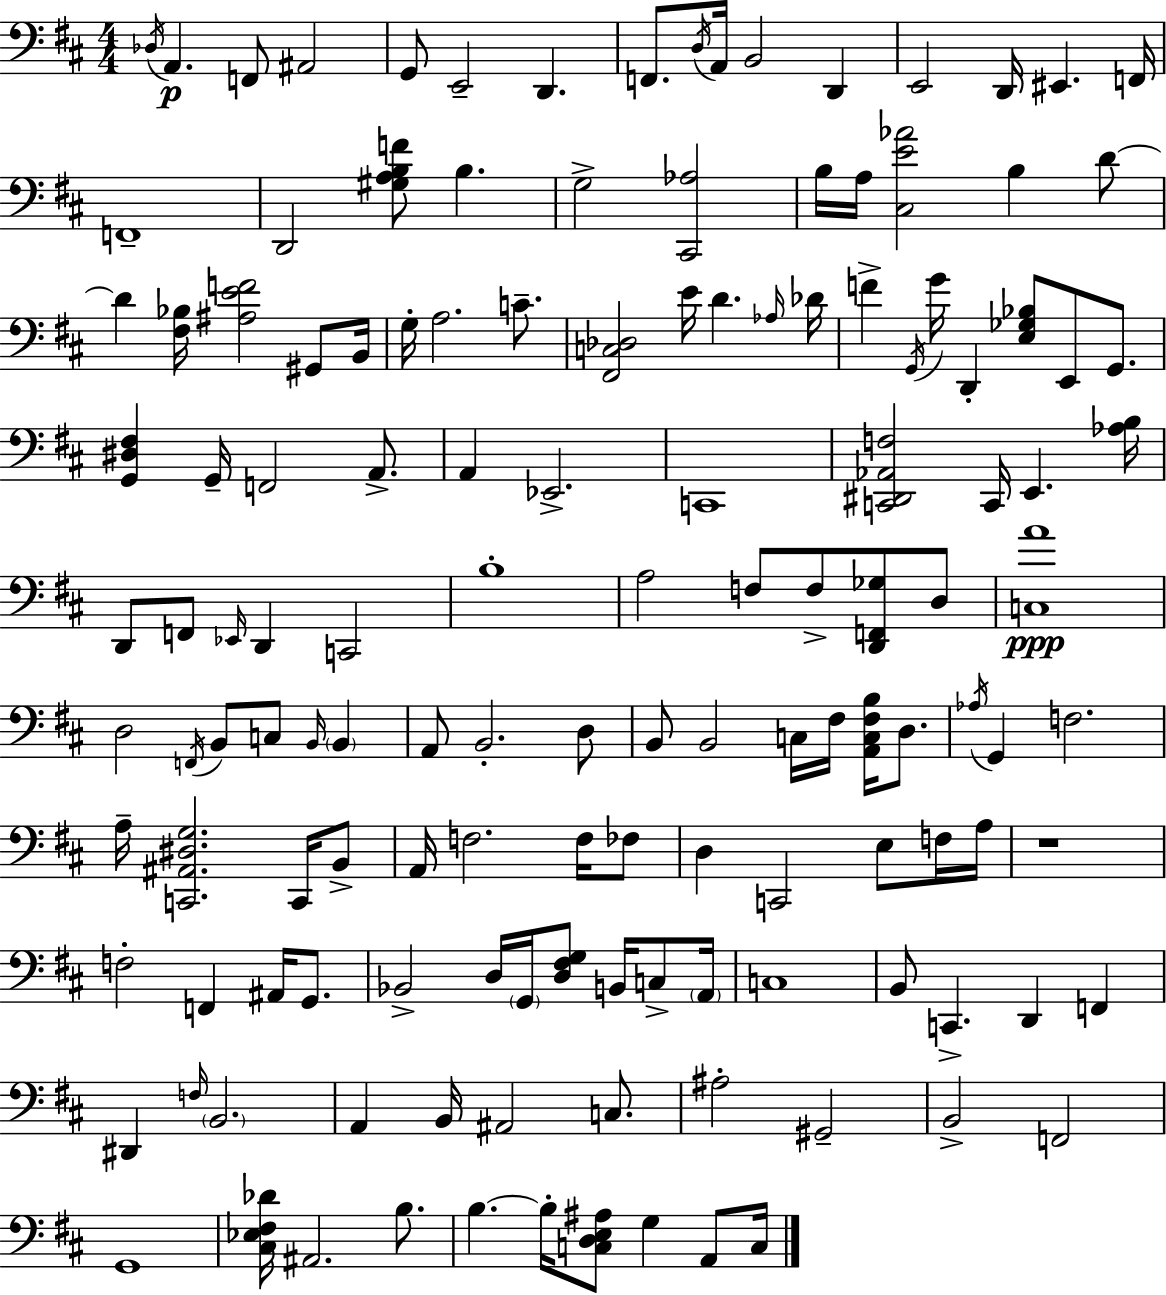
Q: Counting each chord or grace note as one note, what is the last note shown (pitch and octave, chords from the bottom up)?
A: C3